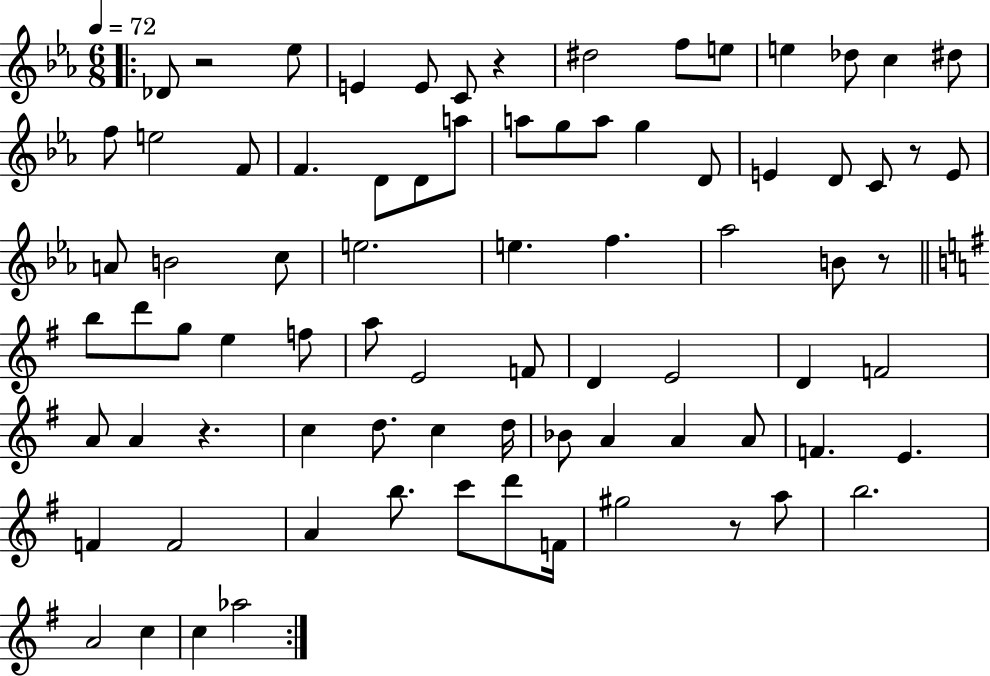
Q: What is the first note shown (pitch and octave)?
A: Db4